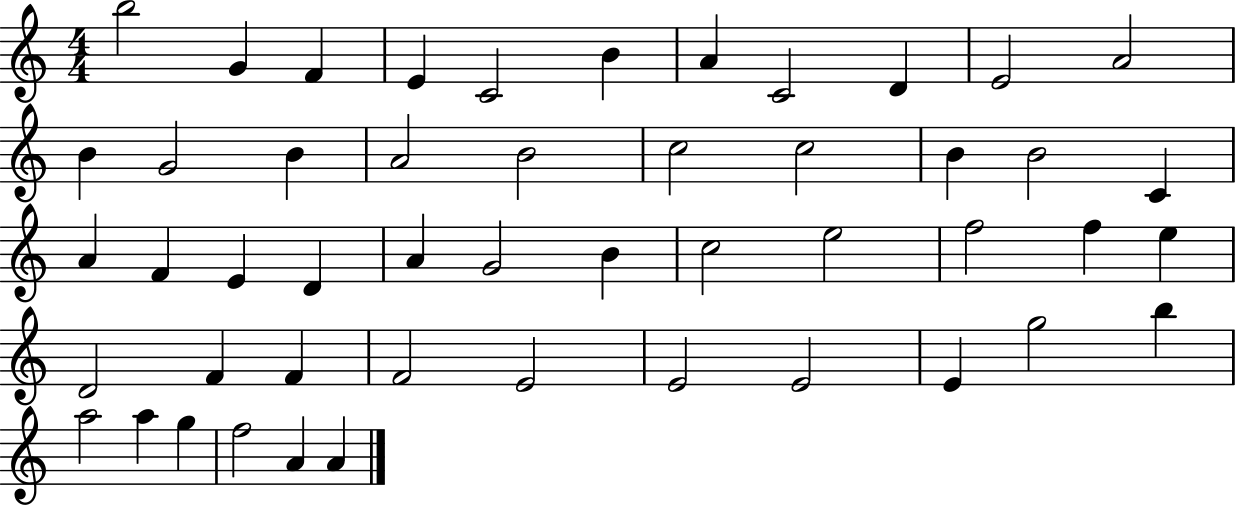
B5/h G4/q F4/q E4/q C4/h B4/q A4/q C4/h D4/q E4/h A4/h B4/q G4/h B4/q A4/h B4/h C5/h C5/h B4/q B4/h C4/q A4/q F4/q E4/q D4/q A4/q G4/h B4/q C5/h E5/h F5/h F5/q E5/q D4/h F4/q F4/q F4/h E4/h E4/h E4/h E4/q G5/h B5/q A5/h A5/q G5/q F5/h A4/q A4/q